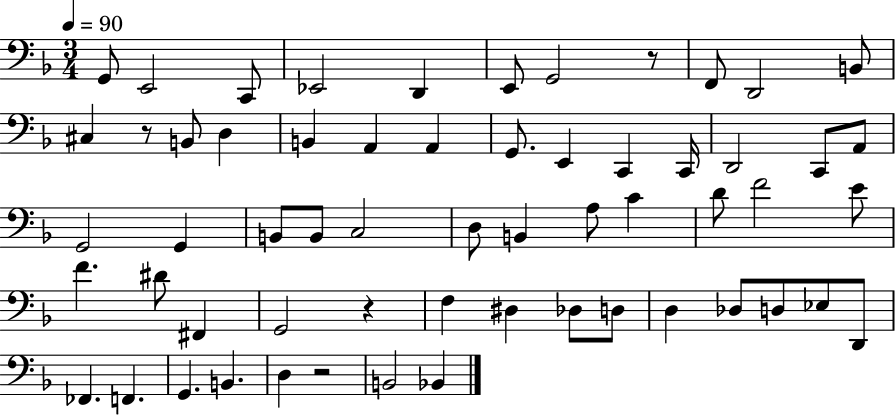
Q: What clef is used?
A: bass